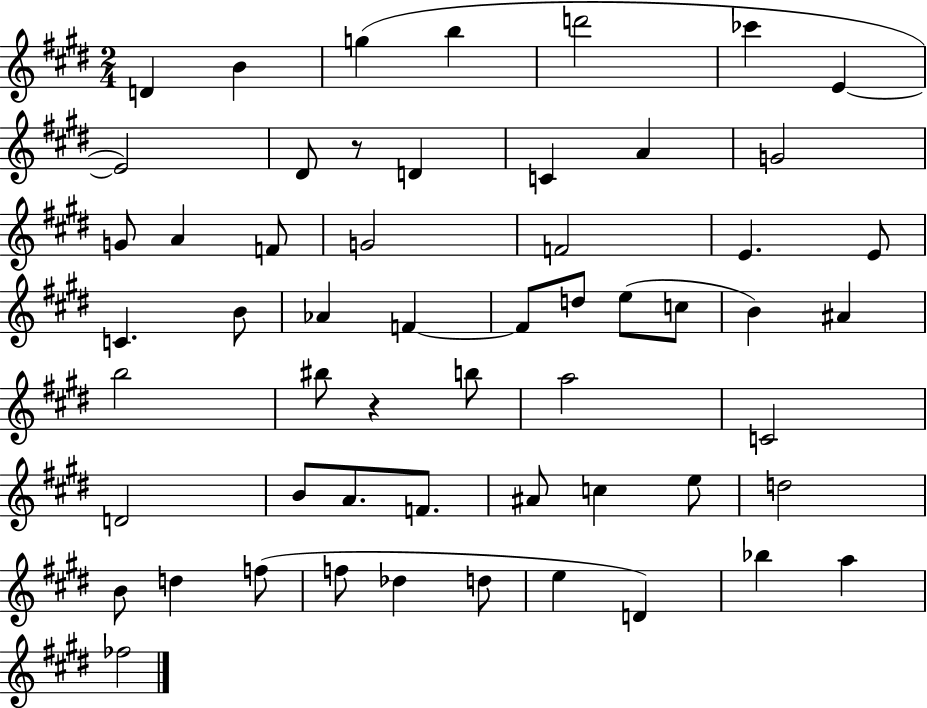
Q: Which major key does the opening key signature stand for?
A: E major